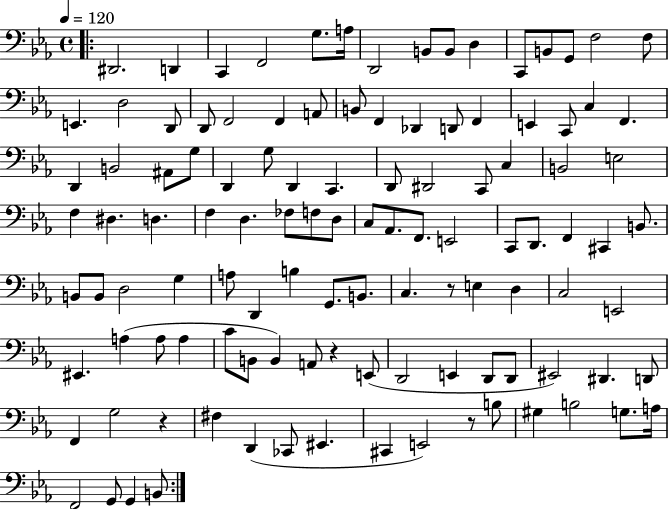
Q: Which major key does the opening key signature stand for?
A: Eb major